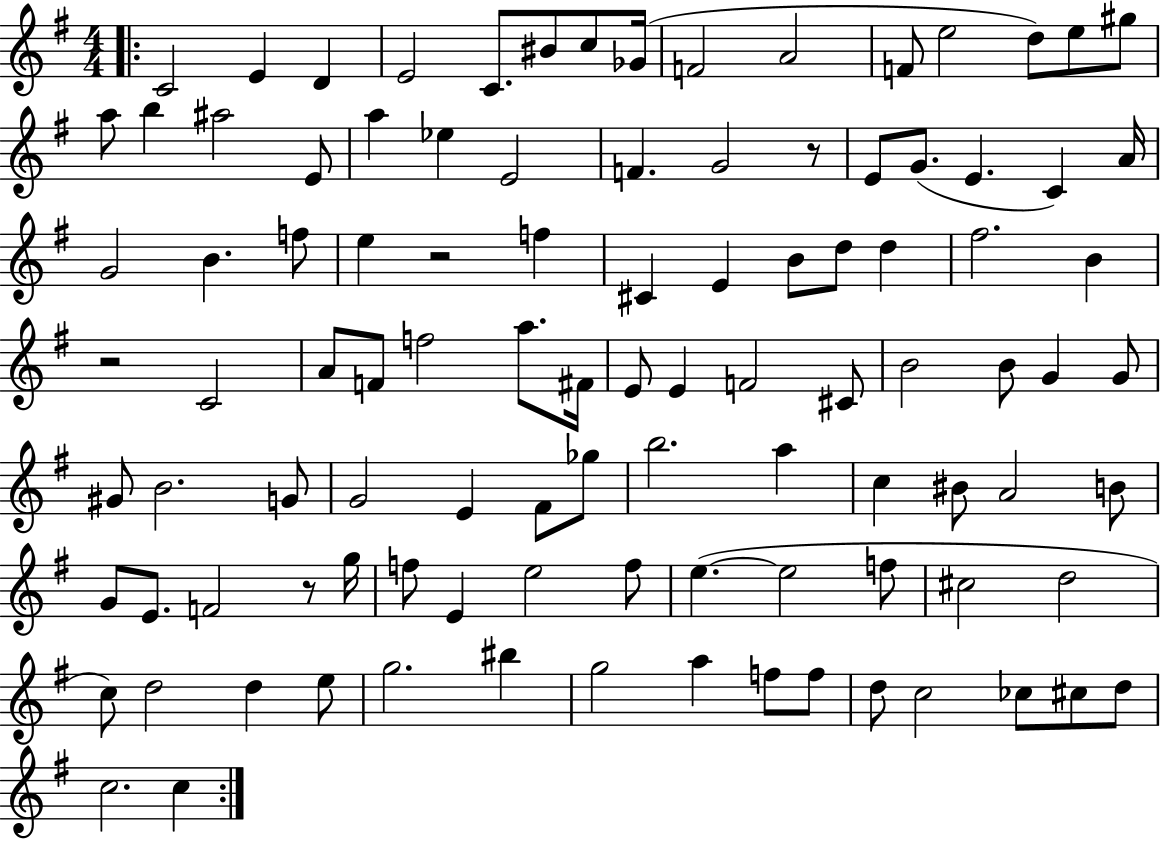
{
  \clef treble
  \numericTimeSignature
  \time 4/4
  \key g \major
  \repeat volta 2 { \bar ".|:" c'2 e'4 d'4 | e'2 c'8. bis'8 c''8 ges'16( | f'2 a'2 | f'8 e''2 d''8) e''8 gis''8 | \break a''8 b''4 ais''2 e'8 | a''4 ees''4 e'2 | f'4. g'2 r8 | e'8 g'8.( e'4. c'4) a'16 | \break g'2 b'4. f''8 | e''4 r2 f''4 | cis'4 e'4 b'8 d''8 d''4 | fis''2. b'4 | \break r2 c'2 | a'8 f'8 f''2 a''8. fis'16 | e'8 e'4 f'2 cis'8 | b'2 b'8 g'4 g'8 | \break gis'8 b'2. g'8 | g'2 e'4 fis'8 ges''8 | b''2. a''4 | c''4 bis'8 a'2 b'8 | \break g'8 e'8. f'2 r8 g''16 | f''8 e'4 e''2 f''8 | e''4.~( e''2 f''8 | cis''2 d''2 | \break c''8) d''2 d''4 e''8 | g''2. bis''4 | g''2 a''4 f''8 f''8 | d''8 c''2 ces''8 cis''8 d''8 | \break c''2. c''4 | }
}